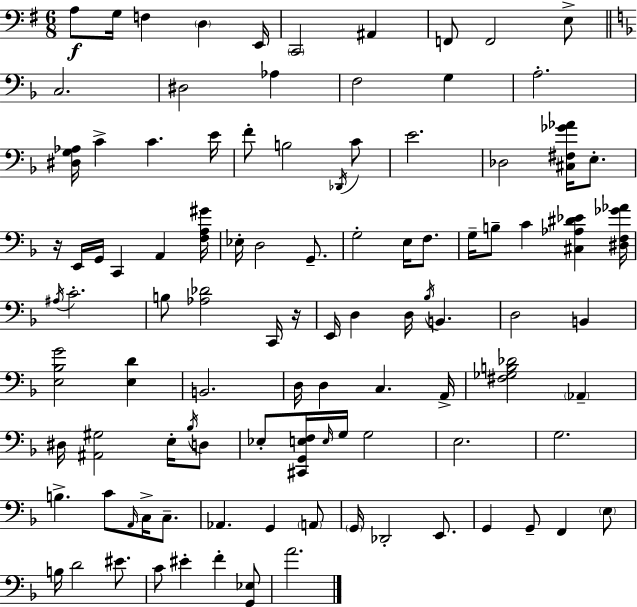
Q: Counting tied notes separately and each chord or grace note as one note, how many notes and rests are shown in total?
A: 102